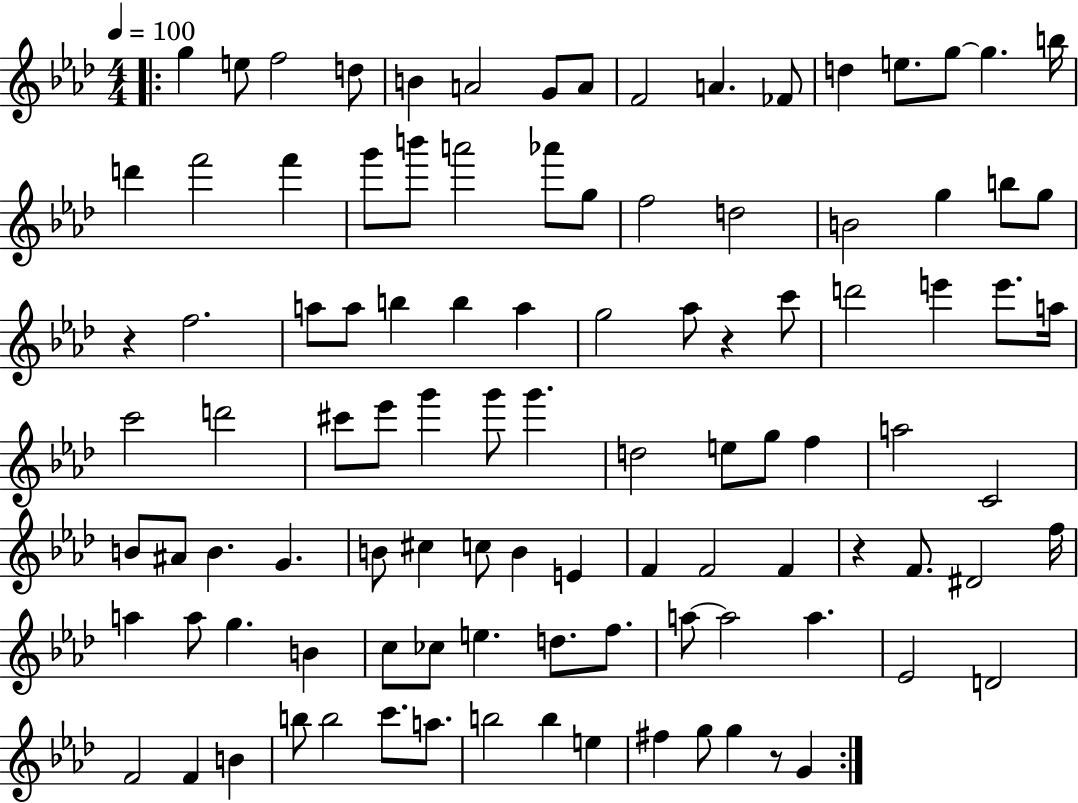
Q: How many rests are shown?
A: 4